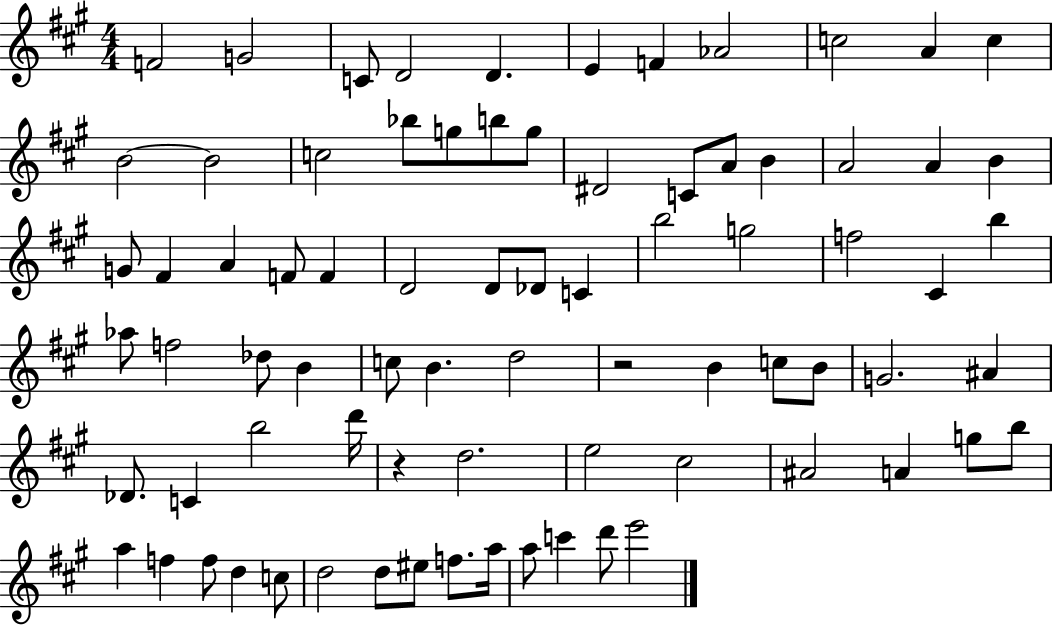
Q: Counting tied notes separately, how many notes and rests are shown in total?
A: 78